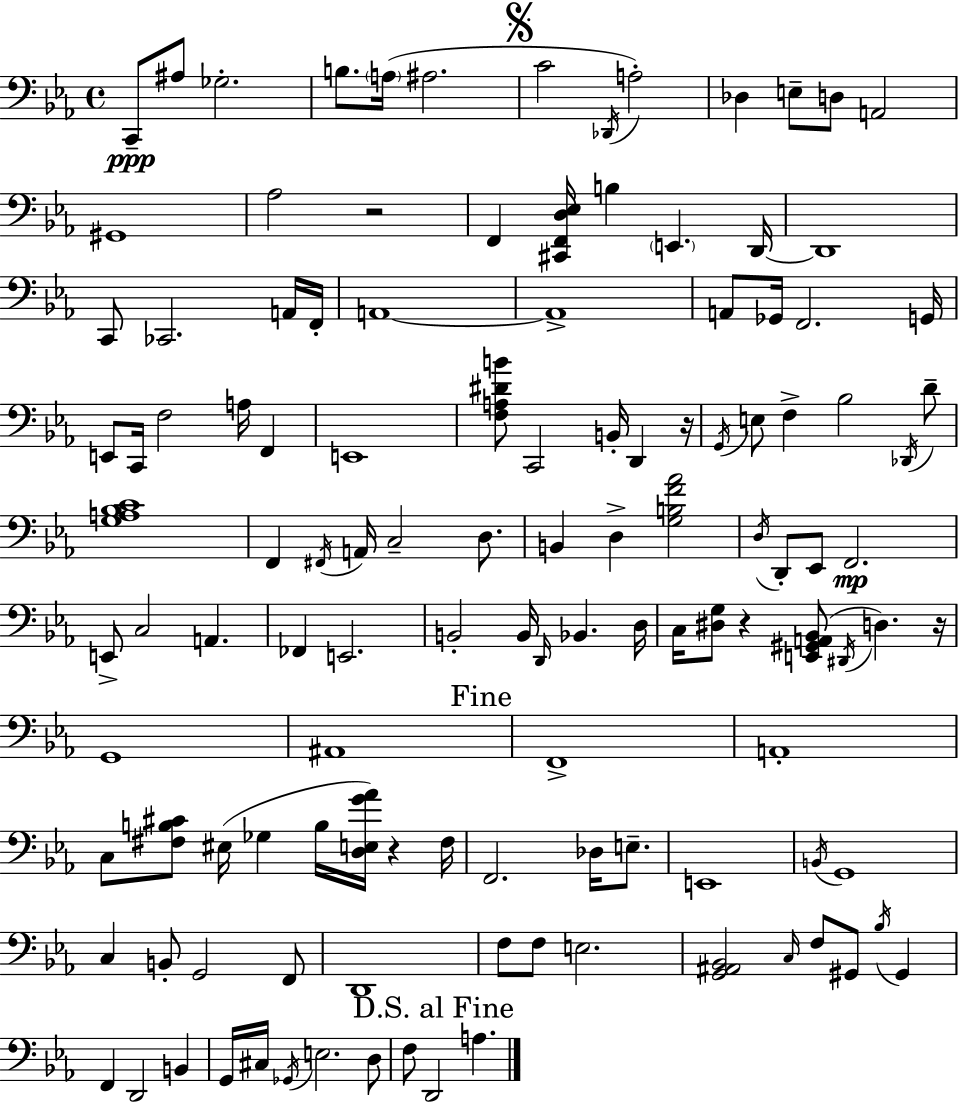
C2/e A#3/e Gb3/h. B3/e. A3/s A#3/h. C4/h {Db2/s} A3/h Db3/q E3/e D3/e A2/h G#2/w Ab3/h R/h F2/q [C#2,F2,D3,Eb3]/s B3/q E2/q. D2/s D2/w C2/e Cb2/h. A2/s F2/s A2/w A2/w A2/e Gb2/s F2/h. G2/s E2/e C2/s F3/h A3/s F2/q E2/w [F3,A3,D#4,B4]/e C2/h B2/s D2/q R/s {G2/s} E3/e F3/q Bb3/h {Db2/s} D4/e [G3,A3,Bb3,C4]/w F2/q {F#2/s} A2/s C3/h D3/e. B2/q D3/q [G3,B3,F4,Ab4]/h {D3/s} D2/e Eb2/e F2/h. E2/e C3/h A2/q. Fb2/q E2/h. B2/h B2/s {D2/s} Bb2/q. D3/s C3/s [D#3,G3]/e R/q [E2,G#2,A2,Bb2]/e {D#2/s} D3/q. R/s G2/w A#2/w F2/w A2/w C3/e [F#3,B3,C#4]/e E#3/s Gb3/q B3/s [D3,E3,G4,Ab4]/s R/q F#3/s F2/h. Db3/s E3/e. E2/w {B2/s} G2/w C3/q B2/e G2/h F2/e D2/w F3/e F3/e E3/h. [G2,A#2,Bb2]/h {C3/s} F3/e G#2/e {Bb3/s} G#2/q F2/q D2/h B2/q G2/s C#3/s {Gb2/s} E3/h. D3/e F3/e D2/h A3/q.